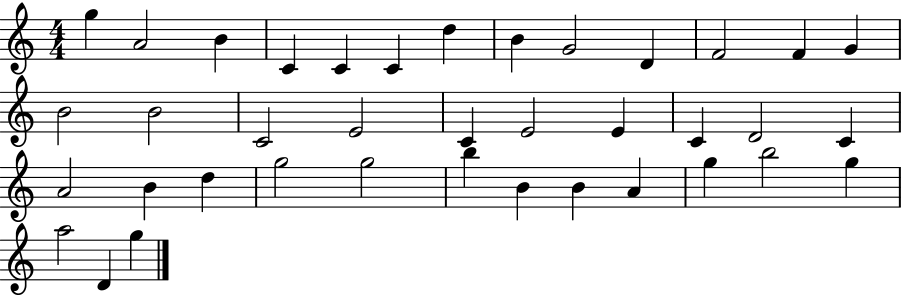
G5/q A4/h B4/q C4/q C4/q C4/q D5/q B4/q G4/h D4/q F4/h F4/q G4/q B4/h B4/h C4/h E4/h C4/q E4/h E4/q C4/q D4/h C4/q A4/h B4/q D5/q G5/h G5/h B5/q B4/q B4/q A4/q G5/q B5/h G5/q A5/h D4/q G5/q